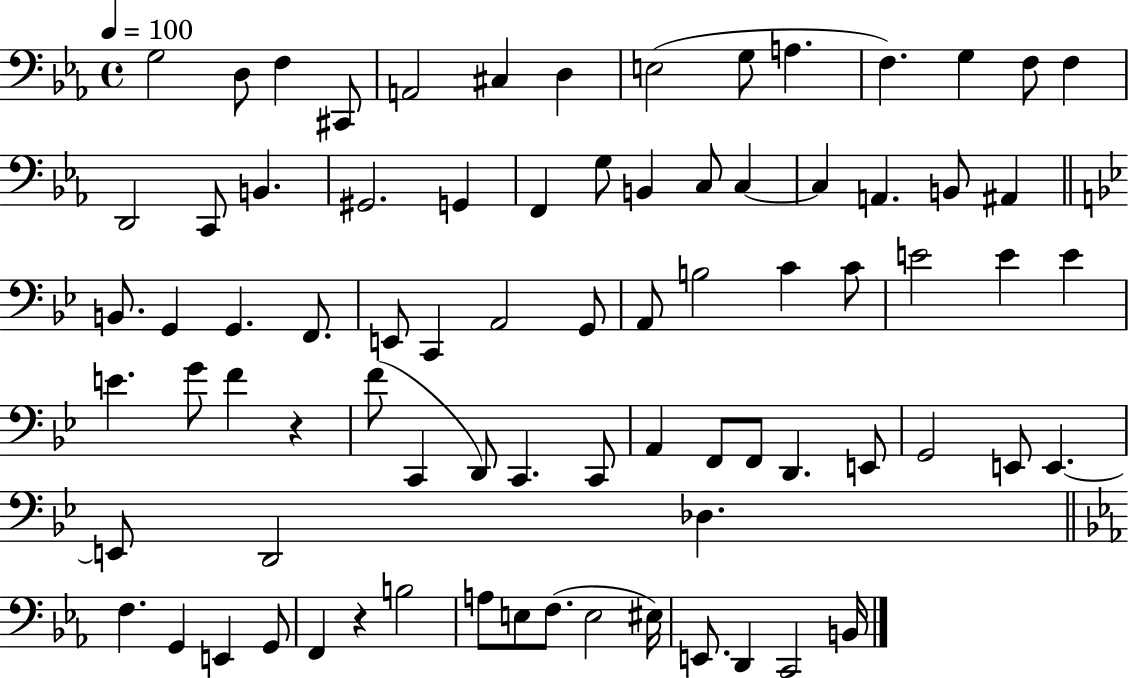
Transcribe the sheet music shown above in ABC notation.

X:1
T:
M:C
L:1/8
Q:1/4=100
K:Eb clef=bass
G,4 D, F,2 ^C,, | =A,,4 ^C,2 D,2 | (=E,4 G, =A,3 | F,3) G,2 F, F,2 |
D,,4 C,, =B,,3 | ^G,,6 =G,,2 | F,,2 G, =B,,2 C, C,2- | C,2 =A,,3 =B,, ^A,,2 ||
K:Bb clef=bass
=B,,3/2 G,,2 G,,3 F,,3/2 | =E,, C,,2 A,,4 G,, | A,, =B,4 C2 C | =E4 =E2 =E2 |
=E3 G F2 z2 | (F C,,2 D,,) C,,3 C,, | A,,2 F,, F,, D,,3 =E,, | G,,4 =E,, =E,,3- |
=E,, D,,4 _D,3 ||
K:Eb clef=bass
F,3 G,,2 =E,,2 G,, | F,,2 z2 =B,4 | =A, =E, (F,3/2 =E,4 ^E,/2) | =E,,3/2 D,,2 C,,4 =B,,/2 |]